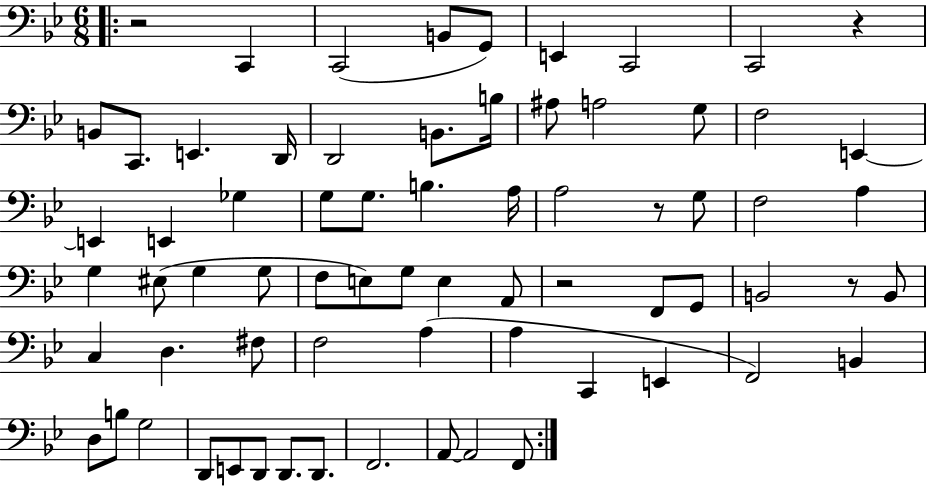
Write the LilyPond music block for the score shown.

{
  \clef bass
  \numericTimeSignature
  \time 6/8
  \key bes \major
  \repeat volta 2 { \bar ".|:" r2 c,4 | c,2( b,8 g,8) | e,4 c,2 | c,2 r4 | \break b,8 c,8. e,4. d,16 | d,2 b,8. b16 | ais8 a2 g8 | f2 e,4~ | \break e,4 e,4 ges4 | g8 g8. b4. a16 | a2 r8 g8 | f2 a4 | \break g4 eis8( g4 g8 | f8 e8) g8 e4 a,8 | r2 f,8 g,8 | b,2 r8 b,8 | \break c4 d4. fis8 | f2 a4( | a4 c,4 e,4 | f,2) b,4 | \break d8 b8 g2 | d,8 e,8 d,8 d,8. d,8. | f,2. | a,8~ a,2 f,8 | \break }
}